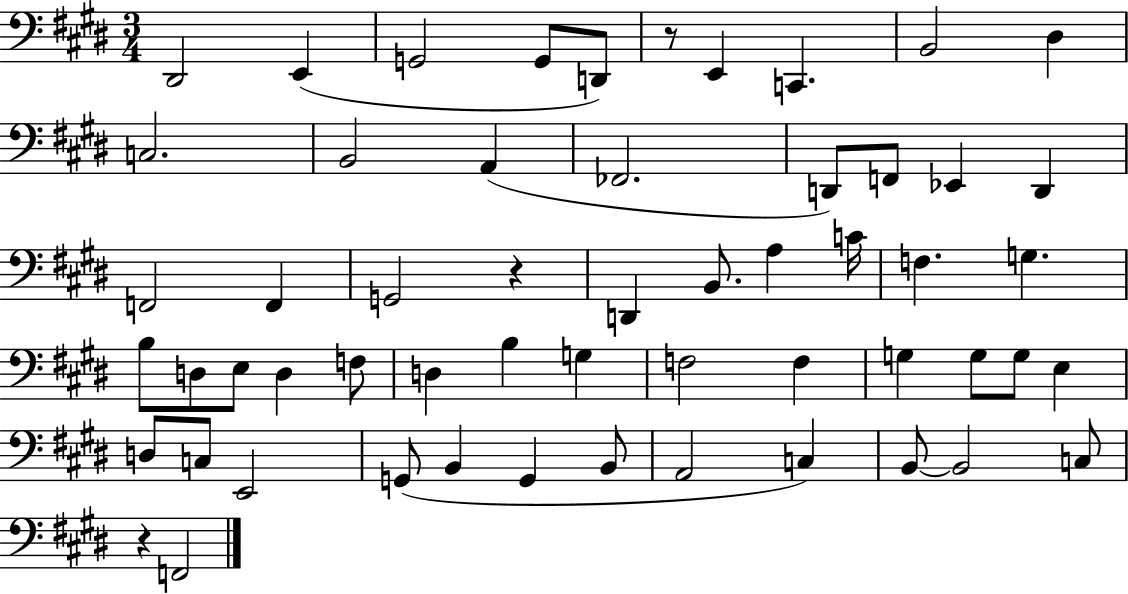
X:1
T:
M:3/4
L:1/8
K:E clef=bass
D,,4 (E,,2 | =G,,4 =G,, =D,,) | z E,,2 =C,,3 | B,,4 D,2 |
=C,6 | B,,4 (A,,2 | _F,,6 | =D,,) =F,, _E,,2 =D,,2 |
=F,,4 =F,,2 | =G,,4 z2 | =D,,2 B,,3/2 A,2 =C/2 | =F,3 =G,3 |
B, =D, E, =D,2 =F, | =D,2 B,2 =G,2 | =F,4 =F,2 | =G,2 =G, =G, E,2 |
=D, =C, E,,4 | (=G,, B,,2 =G,,2 B,, | A,,4 =C,2) | B,,- B,,4 =C, |
z2 =F,,4 |]